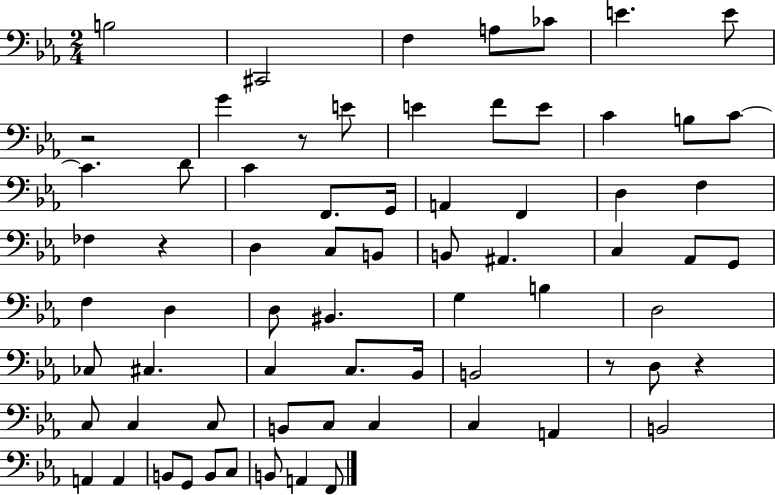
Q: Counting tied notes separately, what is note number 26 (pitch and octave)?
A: D3